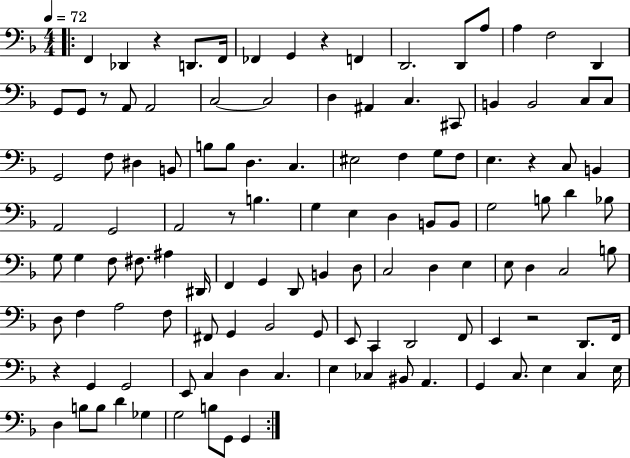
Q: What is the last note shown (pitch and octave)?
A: G2